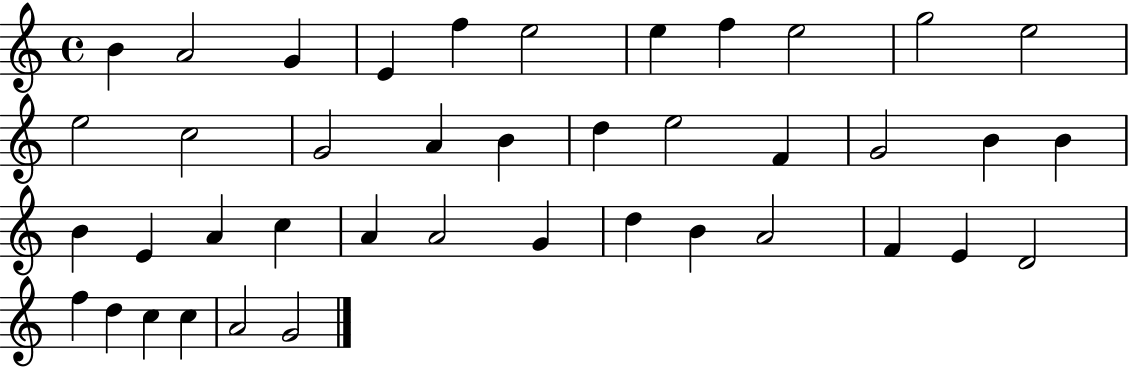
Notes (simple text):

B4/q A4/h G4/q E4/q F5/q E5/h E5/q F5/q E5/h G5/h E5/h E5/h C5/h G4/h A4/q B4/q D5/q E5/h F4/q G4/h B4/q B4/q B4/q E4/q A4/q C5/q A4/q A4/h G4/q D5/q B4/q A4/h F4/q E4/q D4/h F5/q D5/q C5/q C5/q A4/h G4/h